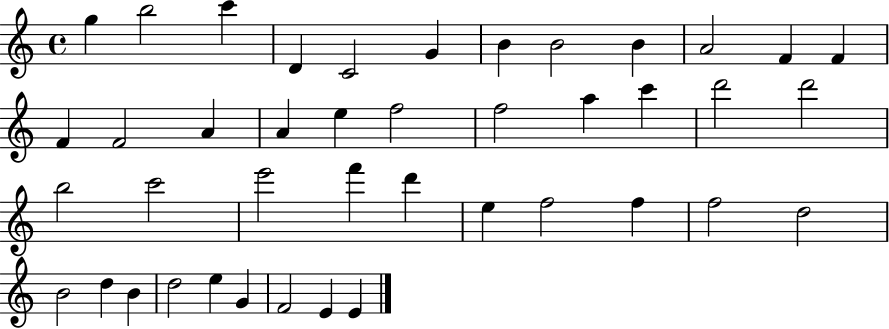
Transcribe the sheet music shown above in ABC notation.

X:1
T:
M:C
L:1/8
K:C
g2 b4 c'2 | D2 C4 G2 | B2 B4 B2 | A4 F2 F2 |
F2 F4 A2 | A2 e2 f4 | f4 a2 c'2 | d'4 d'4 |
b4 c'4 | e'4 f'2 d'2 | e2 f4 f2 | f4 d4 |
B4 d2 B2 | d4 e2 G2 | F4 E2 E2 |]